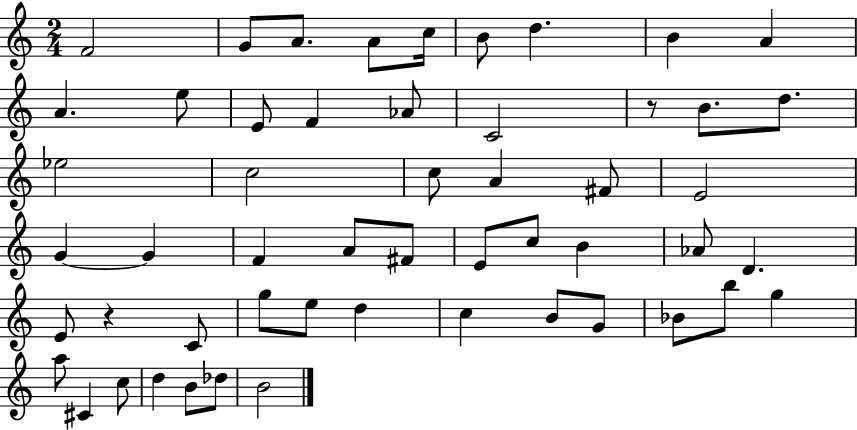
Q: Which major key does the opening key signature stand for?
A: C major